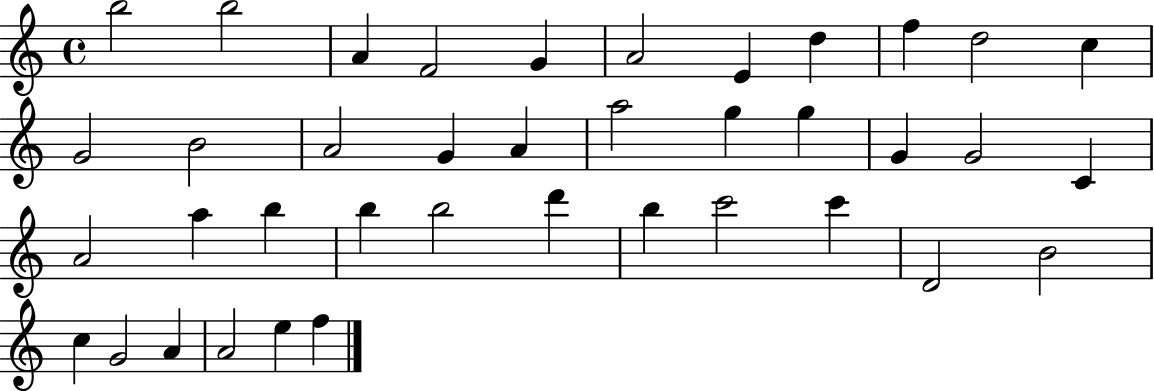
B5/h B5/h A4/q F4/h G4/q A4/h E4/q D5/q F5/q D5/h C5/q G4/h B4/h A4/h G4/q A4/q A5/h G5/q G5/q G4/q G4/h C4/q A4/h A5/q B5/q B5/q B5/h D6/q B5/q C6/h C6/q D4/h B4/h C5/q G4/h A4/q A4/h E5/q F5/q